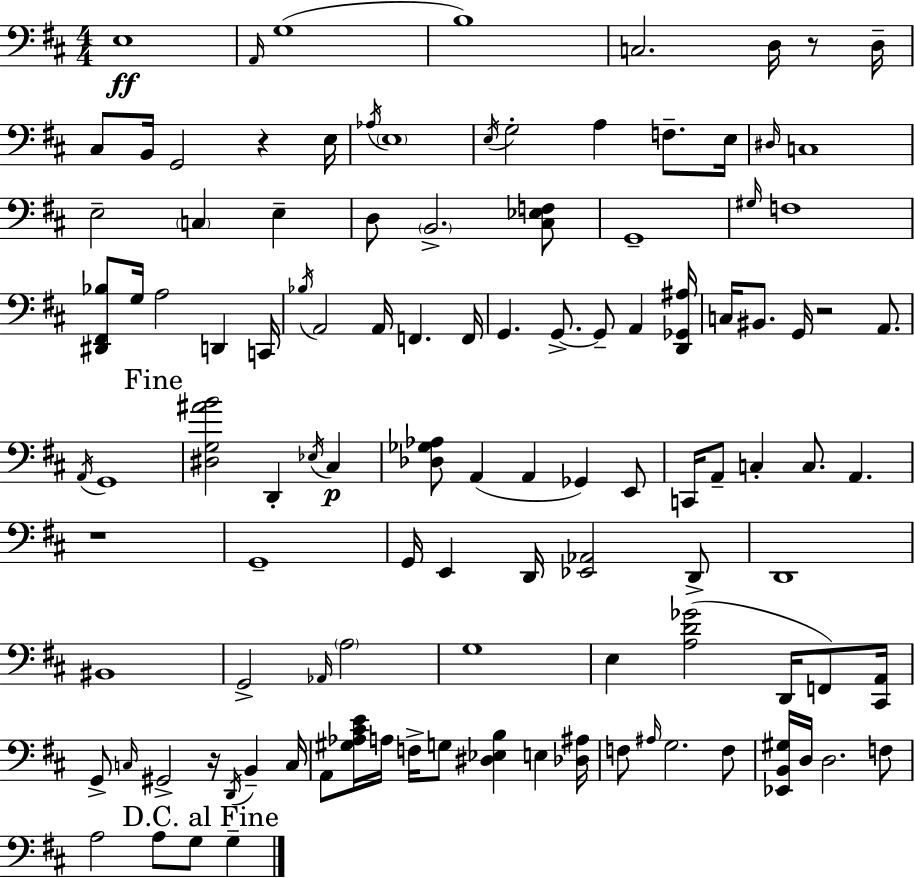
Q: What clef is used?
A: bass